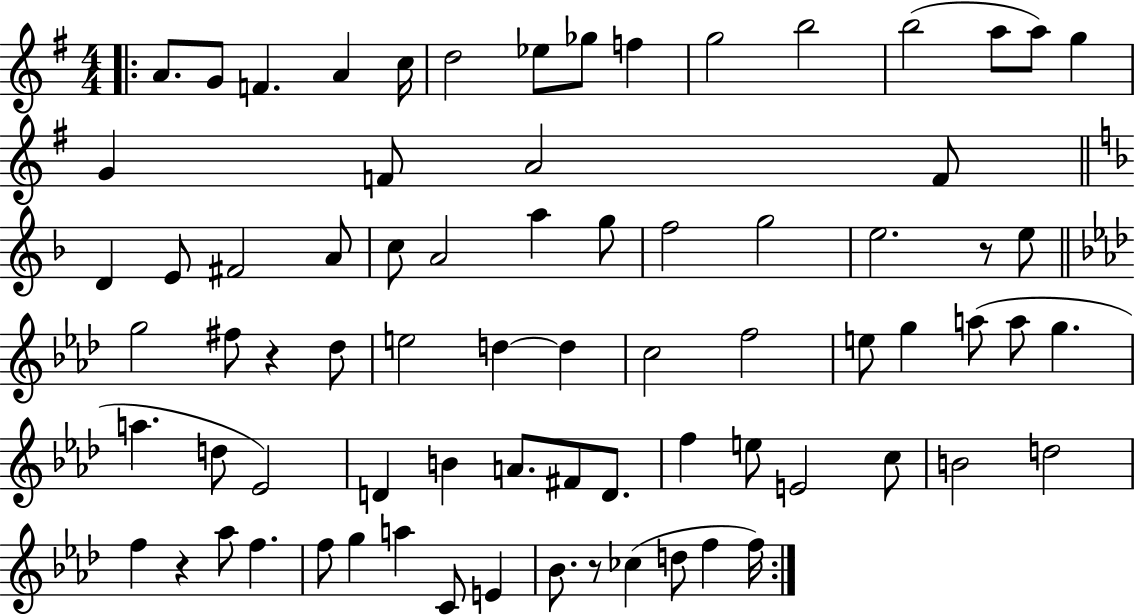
{
  \clef treble
  \numericTimeSignature
  \time 4/4
  \key g \major
  \repeat volta 2 { \bar ".|:" a'8. g'8 f'4. a'4 c''16 | d''2 ees''8 ges''8 f''4 | g''2 b''2 | b''2( a''8 a''8) g''4 | \break g'4 f'8 a'2 f'8 | \bar "||" \break \key f \major d'4 e'8 fis'2 a'8 | c''8 a'2 a''4 g''8 | f''2 g''2 | e''2. r8 e''8 | \break \bar "||" \break \key f \minor g''2 fis''8 r4 des''8 | e''2 d''4~ d''4 | c''2 f''2 | e''8 g''4 a''8( a''8 g''4. | \break a''4. d''8 ees'2) | d'4 b'4 a'8. fis'8 d'8. | f''4 e''8 e'2 c''8 | b'2 d''2 | \break f''4 r4 aes''8 f''4. | f''8 g''4 a''4 c'8 e'4 | bes'8. r8 ces''4( d''8 f''4 f''16) | }
}